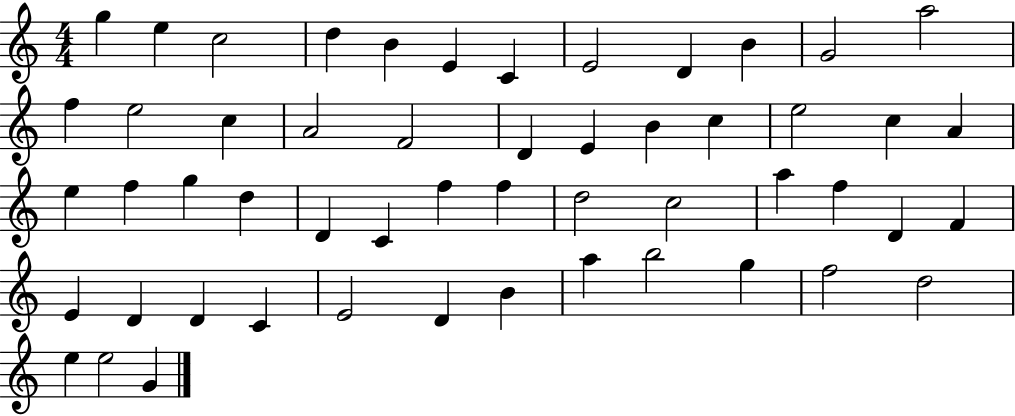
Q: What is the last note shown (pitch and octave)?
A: G4